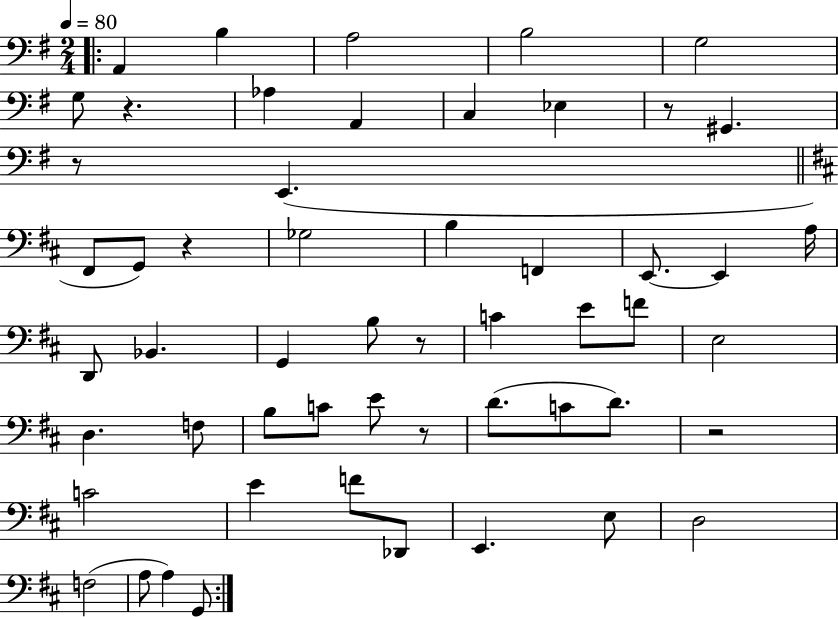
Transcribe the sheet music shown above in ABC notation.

X:1
T:
M:2/4
L:1/8
Q:1/4=80
K:G clef=bass
|: A,,2 B,2 | A,4 | B,4 | G,4 |
G, z3 | _A,2 =A,,2 | C,2 _E,2 | z ^G,,3 |
z (E,,3 ||
K:D clef=bass
F,, G,,) z2 | _G,4 | B,2 =F,,2 | E,,3/2- E,,2 A,/2 |
D,, _B,,3 | G,,2 B, z | =C2 E =F | E,4 |
D,3 =F, | B, =C E z | (D3/2 =C D3/2) | z4 |
=C4 | E2 =F _D,, | E,,3 E, | D,4 |
(=F,4 | A, A,2) G,, :|